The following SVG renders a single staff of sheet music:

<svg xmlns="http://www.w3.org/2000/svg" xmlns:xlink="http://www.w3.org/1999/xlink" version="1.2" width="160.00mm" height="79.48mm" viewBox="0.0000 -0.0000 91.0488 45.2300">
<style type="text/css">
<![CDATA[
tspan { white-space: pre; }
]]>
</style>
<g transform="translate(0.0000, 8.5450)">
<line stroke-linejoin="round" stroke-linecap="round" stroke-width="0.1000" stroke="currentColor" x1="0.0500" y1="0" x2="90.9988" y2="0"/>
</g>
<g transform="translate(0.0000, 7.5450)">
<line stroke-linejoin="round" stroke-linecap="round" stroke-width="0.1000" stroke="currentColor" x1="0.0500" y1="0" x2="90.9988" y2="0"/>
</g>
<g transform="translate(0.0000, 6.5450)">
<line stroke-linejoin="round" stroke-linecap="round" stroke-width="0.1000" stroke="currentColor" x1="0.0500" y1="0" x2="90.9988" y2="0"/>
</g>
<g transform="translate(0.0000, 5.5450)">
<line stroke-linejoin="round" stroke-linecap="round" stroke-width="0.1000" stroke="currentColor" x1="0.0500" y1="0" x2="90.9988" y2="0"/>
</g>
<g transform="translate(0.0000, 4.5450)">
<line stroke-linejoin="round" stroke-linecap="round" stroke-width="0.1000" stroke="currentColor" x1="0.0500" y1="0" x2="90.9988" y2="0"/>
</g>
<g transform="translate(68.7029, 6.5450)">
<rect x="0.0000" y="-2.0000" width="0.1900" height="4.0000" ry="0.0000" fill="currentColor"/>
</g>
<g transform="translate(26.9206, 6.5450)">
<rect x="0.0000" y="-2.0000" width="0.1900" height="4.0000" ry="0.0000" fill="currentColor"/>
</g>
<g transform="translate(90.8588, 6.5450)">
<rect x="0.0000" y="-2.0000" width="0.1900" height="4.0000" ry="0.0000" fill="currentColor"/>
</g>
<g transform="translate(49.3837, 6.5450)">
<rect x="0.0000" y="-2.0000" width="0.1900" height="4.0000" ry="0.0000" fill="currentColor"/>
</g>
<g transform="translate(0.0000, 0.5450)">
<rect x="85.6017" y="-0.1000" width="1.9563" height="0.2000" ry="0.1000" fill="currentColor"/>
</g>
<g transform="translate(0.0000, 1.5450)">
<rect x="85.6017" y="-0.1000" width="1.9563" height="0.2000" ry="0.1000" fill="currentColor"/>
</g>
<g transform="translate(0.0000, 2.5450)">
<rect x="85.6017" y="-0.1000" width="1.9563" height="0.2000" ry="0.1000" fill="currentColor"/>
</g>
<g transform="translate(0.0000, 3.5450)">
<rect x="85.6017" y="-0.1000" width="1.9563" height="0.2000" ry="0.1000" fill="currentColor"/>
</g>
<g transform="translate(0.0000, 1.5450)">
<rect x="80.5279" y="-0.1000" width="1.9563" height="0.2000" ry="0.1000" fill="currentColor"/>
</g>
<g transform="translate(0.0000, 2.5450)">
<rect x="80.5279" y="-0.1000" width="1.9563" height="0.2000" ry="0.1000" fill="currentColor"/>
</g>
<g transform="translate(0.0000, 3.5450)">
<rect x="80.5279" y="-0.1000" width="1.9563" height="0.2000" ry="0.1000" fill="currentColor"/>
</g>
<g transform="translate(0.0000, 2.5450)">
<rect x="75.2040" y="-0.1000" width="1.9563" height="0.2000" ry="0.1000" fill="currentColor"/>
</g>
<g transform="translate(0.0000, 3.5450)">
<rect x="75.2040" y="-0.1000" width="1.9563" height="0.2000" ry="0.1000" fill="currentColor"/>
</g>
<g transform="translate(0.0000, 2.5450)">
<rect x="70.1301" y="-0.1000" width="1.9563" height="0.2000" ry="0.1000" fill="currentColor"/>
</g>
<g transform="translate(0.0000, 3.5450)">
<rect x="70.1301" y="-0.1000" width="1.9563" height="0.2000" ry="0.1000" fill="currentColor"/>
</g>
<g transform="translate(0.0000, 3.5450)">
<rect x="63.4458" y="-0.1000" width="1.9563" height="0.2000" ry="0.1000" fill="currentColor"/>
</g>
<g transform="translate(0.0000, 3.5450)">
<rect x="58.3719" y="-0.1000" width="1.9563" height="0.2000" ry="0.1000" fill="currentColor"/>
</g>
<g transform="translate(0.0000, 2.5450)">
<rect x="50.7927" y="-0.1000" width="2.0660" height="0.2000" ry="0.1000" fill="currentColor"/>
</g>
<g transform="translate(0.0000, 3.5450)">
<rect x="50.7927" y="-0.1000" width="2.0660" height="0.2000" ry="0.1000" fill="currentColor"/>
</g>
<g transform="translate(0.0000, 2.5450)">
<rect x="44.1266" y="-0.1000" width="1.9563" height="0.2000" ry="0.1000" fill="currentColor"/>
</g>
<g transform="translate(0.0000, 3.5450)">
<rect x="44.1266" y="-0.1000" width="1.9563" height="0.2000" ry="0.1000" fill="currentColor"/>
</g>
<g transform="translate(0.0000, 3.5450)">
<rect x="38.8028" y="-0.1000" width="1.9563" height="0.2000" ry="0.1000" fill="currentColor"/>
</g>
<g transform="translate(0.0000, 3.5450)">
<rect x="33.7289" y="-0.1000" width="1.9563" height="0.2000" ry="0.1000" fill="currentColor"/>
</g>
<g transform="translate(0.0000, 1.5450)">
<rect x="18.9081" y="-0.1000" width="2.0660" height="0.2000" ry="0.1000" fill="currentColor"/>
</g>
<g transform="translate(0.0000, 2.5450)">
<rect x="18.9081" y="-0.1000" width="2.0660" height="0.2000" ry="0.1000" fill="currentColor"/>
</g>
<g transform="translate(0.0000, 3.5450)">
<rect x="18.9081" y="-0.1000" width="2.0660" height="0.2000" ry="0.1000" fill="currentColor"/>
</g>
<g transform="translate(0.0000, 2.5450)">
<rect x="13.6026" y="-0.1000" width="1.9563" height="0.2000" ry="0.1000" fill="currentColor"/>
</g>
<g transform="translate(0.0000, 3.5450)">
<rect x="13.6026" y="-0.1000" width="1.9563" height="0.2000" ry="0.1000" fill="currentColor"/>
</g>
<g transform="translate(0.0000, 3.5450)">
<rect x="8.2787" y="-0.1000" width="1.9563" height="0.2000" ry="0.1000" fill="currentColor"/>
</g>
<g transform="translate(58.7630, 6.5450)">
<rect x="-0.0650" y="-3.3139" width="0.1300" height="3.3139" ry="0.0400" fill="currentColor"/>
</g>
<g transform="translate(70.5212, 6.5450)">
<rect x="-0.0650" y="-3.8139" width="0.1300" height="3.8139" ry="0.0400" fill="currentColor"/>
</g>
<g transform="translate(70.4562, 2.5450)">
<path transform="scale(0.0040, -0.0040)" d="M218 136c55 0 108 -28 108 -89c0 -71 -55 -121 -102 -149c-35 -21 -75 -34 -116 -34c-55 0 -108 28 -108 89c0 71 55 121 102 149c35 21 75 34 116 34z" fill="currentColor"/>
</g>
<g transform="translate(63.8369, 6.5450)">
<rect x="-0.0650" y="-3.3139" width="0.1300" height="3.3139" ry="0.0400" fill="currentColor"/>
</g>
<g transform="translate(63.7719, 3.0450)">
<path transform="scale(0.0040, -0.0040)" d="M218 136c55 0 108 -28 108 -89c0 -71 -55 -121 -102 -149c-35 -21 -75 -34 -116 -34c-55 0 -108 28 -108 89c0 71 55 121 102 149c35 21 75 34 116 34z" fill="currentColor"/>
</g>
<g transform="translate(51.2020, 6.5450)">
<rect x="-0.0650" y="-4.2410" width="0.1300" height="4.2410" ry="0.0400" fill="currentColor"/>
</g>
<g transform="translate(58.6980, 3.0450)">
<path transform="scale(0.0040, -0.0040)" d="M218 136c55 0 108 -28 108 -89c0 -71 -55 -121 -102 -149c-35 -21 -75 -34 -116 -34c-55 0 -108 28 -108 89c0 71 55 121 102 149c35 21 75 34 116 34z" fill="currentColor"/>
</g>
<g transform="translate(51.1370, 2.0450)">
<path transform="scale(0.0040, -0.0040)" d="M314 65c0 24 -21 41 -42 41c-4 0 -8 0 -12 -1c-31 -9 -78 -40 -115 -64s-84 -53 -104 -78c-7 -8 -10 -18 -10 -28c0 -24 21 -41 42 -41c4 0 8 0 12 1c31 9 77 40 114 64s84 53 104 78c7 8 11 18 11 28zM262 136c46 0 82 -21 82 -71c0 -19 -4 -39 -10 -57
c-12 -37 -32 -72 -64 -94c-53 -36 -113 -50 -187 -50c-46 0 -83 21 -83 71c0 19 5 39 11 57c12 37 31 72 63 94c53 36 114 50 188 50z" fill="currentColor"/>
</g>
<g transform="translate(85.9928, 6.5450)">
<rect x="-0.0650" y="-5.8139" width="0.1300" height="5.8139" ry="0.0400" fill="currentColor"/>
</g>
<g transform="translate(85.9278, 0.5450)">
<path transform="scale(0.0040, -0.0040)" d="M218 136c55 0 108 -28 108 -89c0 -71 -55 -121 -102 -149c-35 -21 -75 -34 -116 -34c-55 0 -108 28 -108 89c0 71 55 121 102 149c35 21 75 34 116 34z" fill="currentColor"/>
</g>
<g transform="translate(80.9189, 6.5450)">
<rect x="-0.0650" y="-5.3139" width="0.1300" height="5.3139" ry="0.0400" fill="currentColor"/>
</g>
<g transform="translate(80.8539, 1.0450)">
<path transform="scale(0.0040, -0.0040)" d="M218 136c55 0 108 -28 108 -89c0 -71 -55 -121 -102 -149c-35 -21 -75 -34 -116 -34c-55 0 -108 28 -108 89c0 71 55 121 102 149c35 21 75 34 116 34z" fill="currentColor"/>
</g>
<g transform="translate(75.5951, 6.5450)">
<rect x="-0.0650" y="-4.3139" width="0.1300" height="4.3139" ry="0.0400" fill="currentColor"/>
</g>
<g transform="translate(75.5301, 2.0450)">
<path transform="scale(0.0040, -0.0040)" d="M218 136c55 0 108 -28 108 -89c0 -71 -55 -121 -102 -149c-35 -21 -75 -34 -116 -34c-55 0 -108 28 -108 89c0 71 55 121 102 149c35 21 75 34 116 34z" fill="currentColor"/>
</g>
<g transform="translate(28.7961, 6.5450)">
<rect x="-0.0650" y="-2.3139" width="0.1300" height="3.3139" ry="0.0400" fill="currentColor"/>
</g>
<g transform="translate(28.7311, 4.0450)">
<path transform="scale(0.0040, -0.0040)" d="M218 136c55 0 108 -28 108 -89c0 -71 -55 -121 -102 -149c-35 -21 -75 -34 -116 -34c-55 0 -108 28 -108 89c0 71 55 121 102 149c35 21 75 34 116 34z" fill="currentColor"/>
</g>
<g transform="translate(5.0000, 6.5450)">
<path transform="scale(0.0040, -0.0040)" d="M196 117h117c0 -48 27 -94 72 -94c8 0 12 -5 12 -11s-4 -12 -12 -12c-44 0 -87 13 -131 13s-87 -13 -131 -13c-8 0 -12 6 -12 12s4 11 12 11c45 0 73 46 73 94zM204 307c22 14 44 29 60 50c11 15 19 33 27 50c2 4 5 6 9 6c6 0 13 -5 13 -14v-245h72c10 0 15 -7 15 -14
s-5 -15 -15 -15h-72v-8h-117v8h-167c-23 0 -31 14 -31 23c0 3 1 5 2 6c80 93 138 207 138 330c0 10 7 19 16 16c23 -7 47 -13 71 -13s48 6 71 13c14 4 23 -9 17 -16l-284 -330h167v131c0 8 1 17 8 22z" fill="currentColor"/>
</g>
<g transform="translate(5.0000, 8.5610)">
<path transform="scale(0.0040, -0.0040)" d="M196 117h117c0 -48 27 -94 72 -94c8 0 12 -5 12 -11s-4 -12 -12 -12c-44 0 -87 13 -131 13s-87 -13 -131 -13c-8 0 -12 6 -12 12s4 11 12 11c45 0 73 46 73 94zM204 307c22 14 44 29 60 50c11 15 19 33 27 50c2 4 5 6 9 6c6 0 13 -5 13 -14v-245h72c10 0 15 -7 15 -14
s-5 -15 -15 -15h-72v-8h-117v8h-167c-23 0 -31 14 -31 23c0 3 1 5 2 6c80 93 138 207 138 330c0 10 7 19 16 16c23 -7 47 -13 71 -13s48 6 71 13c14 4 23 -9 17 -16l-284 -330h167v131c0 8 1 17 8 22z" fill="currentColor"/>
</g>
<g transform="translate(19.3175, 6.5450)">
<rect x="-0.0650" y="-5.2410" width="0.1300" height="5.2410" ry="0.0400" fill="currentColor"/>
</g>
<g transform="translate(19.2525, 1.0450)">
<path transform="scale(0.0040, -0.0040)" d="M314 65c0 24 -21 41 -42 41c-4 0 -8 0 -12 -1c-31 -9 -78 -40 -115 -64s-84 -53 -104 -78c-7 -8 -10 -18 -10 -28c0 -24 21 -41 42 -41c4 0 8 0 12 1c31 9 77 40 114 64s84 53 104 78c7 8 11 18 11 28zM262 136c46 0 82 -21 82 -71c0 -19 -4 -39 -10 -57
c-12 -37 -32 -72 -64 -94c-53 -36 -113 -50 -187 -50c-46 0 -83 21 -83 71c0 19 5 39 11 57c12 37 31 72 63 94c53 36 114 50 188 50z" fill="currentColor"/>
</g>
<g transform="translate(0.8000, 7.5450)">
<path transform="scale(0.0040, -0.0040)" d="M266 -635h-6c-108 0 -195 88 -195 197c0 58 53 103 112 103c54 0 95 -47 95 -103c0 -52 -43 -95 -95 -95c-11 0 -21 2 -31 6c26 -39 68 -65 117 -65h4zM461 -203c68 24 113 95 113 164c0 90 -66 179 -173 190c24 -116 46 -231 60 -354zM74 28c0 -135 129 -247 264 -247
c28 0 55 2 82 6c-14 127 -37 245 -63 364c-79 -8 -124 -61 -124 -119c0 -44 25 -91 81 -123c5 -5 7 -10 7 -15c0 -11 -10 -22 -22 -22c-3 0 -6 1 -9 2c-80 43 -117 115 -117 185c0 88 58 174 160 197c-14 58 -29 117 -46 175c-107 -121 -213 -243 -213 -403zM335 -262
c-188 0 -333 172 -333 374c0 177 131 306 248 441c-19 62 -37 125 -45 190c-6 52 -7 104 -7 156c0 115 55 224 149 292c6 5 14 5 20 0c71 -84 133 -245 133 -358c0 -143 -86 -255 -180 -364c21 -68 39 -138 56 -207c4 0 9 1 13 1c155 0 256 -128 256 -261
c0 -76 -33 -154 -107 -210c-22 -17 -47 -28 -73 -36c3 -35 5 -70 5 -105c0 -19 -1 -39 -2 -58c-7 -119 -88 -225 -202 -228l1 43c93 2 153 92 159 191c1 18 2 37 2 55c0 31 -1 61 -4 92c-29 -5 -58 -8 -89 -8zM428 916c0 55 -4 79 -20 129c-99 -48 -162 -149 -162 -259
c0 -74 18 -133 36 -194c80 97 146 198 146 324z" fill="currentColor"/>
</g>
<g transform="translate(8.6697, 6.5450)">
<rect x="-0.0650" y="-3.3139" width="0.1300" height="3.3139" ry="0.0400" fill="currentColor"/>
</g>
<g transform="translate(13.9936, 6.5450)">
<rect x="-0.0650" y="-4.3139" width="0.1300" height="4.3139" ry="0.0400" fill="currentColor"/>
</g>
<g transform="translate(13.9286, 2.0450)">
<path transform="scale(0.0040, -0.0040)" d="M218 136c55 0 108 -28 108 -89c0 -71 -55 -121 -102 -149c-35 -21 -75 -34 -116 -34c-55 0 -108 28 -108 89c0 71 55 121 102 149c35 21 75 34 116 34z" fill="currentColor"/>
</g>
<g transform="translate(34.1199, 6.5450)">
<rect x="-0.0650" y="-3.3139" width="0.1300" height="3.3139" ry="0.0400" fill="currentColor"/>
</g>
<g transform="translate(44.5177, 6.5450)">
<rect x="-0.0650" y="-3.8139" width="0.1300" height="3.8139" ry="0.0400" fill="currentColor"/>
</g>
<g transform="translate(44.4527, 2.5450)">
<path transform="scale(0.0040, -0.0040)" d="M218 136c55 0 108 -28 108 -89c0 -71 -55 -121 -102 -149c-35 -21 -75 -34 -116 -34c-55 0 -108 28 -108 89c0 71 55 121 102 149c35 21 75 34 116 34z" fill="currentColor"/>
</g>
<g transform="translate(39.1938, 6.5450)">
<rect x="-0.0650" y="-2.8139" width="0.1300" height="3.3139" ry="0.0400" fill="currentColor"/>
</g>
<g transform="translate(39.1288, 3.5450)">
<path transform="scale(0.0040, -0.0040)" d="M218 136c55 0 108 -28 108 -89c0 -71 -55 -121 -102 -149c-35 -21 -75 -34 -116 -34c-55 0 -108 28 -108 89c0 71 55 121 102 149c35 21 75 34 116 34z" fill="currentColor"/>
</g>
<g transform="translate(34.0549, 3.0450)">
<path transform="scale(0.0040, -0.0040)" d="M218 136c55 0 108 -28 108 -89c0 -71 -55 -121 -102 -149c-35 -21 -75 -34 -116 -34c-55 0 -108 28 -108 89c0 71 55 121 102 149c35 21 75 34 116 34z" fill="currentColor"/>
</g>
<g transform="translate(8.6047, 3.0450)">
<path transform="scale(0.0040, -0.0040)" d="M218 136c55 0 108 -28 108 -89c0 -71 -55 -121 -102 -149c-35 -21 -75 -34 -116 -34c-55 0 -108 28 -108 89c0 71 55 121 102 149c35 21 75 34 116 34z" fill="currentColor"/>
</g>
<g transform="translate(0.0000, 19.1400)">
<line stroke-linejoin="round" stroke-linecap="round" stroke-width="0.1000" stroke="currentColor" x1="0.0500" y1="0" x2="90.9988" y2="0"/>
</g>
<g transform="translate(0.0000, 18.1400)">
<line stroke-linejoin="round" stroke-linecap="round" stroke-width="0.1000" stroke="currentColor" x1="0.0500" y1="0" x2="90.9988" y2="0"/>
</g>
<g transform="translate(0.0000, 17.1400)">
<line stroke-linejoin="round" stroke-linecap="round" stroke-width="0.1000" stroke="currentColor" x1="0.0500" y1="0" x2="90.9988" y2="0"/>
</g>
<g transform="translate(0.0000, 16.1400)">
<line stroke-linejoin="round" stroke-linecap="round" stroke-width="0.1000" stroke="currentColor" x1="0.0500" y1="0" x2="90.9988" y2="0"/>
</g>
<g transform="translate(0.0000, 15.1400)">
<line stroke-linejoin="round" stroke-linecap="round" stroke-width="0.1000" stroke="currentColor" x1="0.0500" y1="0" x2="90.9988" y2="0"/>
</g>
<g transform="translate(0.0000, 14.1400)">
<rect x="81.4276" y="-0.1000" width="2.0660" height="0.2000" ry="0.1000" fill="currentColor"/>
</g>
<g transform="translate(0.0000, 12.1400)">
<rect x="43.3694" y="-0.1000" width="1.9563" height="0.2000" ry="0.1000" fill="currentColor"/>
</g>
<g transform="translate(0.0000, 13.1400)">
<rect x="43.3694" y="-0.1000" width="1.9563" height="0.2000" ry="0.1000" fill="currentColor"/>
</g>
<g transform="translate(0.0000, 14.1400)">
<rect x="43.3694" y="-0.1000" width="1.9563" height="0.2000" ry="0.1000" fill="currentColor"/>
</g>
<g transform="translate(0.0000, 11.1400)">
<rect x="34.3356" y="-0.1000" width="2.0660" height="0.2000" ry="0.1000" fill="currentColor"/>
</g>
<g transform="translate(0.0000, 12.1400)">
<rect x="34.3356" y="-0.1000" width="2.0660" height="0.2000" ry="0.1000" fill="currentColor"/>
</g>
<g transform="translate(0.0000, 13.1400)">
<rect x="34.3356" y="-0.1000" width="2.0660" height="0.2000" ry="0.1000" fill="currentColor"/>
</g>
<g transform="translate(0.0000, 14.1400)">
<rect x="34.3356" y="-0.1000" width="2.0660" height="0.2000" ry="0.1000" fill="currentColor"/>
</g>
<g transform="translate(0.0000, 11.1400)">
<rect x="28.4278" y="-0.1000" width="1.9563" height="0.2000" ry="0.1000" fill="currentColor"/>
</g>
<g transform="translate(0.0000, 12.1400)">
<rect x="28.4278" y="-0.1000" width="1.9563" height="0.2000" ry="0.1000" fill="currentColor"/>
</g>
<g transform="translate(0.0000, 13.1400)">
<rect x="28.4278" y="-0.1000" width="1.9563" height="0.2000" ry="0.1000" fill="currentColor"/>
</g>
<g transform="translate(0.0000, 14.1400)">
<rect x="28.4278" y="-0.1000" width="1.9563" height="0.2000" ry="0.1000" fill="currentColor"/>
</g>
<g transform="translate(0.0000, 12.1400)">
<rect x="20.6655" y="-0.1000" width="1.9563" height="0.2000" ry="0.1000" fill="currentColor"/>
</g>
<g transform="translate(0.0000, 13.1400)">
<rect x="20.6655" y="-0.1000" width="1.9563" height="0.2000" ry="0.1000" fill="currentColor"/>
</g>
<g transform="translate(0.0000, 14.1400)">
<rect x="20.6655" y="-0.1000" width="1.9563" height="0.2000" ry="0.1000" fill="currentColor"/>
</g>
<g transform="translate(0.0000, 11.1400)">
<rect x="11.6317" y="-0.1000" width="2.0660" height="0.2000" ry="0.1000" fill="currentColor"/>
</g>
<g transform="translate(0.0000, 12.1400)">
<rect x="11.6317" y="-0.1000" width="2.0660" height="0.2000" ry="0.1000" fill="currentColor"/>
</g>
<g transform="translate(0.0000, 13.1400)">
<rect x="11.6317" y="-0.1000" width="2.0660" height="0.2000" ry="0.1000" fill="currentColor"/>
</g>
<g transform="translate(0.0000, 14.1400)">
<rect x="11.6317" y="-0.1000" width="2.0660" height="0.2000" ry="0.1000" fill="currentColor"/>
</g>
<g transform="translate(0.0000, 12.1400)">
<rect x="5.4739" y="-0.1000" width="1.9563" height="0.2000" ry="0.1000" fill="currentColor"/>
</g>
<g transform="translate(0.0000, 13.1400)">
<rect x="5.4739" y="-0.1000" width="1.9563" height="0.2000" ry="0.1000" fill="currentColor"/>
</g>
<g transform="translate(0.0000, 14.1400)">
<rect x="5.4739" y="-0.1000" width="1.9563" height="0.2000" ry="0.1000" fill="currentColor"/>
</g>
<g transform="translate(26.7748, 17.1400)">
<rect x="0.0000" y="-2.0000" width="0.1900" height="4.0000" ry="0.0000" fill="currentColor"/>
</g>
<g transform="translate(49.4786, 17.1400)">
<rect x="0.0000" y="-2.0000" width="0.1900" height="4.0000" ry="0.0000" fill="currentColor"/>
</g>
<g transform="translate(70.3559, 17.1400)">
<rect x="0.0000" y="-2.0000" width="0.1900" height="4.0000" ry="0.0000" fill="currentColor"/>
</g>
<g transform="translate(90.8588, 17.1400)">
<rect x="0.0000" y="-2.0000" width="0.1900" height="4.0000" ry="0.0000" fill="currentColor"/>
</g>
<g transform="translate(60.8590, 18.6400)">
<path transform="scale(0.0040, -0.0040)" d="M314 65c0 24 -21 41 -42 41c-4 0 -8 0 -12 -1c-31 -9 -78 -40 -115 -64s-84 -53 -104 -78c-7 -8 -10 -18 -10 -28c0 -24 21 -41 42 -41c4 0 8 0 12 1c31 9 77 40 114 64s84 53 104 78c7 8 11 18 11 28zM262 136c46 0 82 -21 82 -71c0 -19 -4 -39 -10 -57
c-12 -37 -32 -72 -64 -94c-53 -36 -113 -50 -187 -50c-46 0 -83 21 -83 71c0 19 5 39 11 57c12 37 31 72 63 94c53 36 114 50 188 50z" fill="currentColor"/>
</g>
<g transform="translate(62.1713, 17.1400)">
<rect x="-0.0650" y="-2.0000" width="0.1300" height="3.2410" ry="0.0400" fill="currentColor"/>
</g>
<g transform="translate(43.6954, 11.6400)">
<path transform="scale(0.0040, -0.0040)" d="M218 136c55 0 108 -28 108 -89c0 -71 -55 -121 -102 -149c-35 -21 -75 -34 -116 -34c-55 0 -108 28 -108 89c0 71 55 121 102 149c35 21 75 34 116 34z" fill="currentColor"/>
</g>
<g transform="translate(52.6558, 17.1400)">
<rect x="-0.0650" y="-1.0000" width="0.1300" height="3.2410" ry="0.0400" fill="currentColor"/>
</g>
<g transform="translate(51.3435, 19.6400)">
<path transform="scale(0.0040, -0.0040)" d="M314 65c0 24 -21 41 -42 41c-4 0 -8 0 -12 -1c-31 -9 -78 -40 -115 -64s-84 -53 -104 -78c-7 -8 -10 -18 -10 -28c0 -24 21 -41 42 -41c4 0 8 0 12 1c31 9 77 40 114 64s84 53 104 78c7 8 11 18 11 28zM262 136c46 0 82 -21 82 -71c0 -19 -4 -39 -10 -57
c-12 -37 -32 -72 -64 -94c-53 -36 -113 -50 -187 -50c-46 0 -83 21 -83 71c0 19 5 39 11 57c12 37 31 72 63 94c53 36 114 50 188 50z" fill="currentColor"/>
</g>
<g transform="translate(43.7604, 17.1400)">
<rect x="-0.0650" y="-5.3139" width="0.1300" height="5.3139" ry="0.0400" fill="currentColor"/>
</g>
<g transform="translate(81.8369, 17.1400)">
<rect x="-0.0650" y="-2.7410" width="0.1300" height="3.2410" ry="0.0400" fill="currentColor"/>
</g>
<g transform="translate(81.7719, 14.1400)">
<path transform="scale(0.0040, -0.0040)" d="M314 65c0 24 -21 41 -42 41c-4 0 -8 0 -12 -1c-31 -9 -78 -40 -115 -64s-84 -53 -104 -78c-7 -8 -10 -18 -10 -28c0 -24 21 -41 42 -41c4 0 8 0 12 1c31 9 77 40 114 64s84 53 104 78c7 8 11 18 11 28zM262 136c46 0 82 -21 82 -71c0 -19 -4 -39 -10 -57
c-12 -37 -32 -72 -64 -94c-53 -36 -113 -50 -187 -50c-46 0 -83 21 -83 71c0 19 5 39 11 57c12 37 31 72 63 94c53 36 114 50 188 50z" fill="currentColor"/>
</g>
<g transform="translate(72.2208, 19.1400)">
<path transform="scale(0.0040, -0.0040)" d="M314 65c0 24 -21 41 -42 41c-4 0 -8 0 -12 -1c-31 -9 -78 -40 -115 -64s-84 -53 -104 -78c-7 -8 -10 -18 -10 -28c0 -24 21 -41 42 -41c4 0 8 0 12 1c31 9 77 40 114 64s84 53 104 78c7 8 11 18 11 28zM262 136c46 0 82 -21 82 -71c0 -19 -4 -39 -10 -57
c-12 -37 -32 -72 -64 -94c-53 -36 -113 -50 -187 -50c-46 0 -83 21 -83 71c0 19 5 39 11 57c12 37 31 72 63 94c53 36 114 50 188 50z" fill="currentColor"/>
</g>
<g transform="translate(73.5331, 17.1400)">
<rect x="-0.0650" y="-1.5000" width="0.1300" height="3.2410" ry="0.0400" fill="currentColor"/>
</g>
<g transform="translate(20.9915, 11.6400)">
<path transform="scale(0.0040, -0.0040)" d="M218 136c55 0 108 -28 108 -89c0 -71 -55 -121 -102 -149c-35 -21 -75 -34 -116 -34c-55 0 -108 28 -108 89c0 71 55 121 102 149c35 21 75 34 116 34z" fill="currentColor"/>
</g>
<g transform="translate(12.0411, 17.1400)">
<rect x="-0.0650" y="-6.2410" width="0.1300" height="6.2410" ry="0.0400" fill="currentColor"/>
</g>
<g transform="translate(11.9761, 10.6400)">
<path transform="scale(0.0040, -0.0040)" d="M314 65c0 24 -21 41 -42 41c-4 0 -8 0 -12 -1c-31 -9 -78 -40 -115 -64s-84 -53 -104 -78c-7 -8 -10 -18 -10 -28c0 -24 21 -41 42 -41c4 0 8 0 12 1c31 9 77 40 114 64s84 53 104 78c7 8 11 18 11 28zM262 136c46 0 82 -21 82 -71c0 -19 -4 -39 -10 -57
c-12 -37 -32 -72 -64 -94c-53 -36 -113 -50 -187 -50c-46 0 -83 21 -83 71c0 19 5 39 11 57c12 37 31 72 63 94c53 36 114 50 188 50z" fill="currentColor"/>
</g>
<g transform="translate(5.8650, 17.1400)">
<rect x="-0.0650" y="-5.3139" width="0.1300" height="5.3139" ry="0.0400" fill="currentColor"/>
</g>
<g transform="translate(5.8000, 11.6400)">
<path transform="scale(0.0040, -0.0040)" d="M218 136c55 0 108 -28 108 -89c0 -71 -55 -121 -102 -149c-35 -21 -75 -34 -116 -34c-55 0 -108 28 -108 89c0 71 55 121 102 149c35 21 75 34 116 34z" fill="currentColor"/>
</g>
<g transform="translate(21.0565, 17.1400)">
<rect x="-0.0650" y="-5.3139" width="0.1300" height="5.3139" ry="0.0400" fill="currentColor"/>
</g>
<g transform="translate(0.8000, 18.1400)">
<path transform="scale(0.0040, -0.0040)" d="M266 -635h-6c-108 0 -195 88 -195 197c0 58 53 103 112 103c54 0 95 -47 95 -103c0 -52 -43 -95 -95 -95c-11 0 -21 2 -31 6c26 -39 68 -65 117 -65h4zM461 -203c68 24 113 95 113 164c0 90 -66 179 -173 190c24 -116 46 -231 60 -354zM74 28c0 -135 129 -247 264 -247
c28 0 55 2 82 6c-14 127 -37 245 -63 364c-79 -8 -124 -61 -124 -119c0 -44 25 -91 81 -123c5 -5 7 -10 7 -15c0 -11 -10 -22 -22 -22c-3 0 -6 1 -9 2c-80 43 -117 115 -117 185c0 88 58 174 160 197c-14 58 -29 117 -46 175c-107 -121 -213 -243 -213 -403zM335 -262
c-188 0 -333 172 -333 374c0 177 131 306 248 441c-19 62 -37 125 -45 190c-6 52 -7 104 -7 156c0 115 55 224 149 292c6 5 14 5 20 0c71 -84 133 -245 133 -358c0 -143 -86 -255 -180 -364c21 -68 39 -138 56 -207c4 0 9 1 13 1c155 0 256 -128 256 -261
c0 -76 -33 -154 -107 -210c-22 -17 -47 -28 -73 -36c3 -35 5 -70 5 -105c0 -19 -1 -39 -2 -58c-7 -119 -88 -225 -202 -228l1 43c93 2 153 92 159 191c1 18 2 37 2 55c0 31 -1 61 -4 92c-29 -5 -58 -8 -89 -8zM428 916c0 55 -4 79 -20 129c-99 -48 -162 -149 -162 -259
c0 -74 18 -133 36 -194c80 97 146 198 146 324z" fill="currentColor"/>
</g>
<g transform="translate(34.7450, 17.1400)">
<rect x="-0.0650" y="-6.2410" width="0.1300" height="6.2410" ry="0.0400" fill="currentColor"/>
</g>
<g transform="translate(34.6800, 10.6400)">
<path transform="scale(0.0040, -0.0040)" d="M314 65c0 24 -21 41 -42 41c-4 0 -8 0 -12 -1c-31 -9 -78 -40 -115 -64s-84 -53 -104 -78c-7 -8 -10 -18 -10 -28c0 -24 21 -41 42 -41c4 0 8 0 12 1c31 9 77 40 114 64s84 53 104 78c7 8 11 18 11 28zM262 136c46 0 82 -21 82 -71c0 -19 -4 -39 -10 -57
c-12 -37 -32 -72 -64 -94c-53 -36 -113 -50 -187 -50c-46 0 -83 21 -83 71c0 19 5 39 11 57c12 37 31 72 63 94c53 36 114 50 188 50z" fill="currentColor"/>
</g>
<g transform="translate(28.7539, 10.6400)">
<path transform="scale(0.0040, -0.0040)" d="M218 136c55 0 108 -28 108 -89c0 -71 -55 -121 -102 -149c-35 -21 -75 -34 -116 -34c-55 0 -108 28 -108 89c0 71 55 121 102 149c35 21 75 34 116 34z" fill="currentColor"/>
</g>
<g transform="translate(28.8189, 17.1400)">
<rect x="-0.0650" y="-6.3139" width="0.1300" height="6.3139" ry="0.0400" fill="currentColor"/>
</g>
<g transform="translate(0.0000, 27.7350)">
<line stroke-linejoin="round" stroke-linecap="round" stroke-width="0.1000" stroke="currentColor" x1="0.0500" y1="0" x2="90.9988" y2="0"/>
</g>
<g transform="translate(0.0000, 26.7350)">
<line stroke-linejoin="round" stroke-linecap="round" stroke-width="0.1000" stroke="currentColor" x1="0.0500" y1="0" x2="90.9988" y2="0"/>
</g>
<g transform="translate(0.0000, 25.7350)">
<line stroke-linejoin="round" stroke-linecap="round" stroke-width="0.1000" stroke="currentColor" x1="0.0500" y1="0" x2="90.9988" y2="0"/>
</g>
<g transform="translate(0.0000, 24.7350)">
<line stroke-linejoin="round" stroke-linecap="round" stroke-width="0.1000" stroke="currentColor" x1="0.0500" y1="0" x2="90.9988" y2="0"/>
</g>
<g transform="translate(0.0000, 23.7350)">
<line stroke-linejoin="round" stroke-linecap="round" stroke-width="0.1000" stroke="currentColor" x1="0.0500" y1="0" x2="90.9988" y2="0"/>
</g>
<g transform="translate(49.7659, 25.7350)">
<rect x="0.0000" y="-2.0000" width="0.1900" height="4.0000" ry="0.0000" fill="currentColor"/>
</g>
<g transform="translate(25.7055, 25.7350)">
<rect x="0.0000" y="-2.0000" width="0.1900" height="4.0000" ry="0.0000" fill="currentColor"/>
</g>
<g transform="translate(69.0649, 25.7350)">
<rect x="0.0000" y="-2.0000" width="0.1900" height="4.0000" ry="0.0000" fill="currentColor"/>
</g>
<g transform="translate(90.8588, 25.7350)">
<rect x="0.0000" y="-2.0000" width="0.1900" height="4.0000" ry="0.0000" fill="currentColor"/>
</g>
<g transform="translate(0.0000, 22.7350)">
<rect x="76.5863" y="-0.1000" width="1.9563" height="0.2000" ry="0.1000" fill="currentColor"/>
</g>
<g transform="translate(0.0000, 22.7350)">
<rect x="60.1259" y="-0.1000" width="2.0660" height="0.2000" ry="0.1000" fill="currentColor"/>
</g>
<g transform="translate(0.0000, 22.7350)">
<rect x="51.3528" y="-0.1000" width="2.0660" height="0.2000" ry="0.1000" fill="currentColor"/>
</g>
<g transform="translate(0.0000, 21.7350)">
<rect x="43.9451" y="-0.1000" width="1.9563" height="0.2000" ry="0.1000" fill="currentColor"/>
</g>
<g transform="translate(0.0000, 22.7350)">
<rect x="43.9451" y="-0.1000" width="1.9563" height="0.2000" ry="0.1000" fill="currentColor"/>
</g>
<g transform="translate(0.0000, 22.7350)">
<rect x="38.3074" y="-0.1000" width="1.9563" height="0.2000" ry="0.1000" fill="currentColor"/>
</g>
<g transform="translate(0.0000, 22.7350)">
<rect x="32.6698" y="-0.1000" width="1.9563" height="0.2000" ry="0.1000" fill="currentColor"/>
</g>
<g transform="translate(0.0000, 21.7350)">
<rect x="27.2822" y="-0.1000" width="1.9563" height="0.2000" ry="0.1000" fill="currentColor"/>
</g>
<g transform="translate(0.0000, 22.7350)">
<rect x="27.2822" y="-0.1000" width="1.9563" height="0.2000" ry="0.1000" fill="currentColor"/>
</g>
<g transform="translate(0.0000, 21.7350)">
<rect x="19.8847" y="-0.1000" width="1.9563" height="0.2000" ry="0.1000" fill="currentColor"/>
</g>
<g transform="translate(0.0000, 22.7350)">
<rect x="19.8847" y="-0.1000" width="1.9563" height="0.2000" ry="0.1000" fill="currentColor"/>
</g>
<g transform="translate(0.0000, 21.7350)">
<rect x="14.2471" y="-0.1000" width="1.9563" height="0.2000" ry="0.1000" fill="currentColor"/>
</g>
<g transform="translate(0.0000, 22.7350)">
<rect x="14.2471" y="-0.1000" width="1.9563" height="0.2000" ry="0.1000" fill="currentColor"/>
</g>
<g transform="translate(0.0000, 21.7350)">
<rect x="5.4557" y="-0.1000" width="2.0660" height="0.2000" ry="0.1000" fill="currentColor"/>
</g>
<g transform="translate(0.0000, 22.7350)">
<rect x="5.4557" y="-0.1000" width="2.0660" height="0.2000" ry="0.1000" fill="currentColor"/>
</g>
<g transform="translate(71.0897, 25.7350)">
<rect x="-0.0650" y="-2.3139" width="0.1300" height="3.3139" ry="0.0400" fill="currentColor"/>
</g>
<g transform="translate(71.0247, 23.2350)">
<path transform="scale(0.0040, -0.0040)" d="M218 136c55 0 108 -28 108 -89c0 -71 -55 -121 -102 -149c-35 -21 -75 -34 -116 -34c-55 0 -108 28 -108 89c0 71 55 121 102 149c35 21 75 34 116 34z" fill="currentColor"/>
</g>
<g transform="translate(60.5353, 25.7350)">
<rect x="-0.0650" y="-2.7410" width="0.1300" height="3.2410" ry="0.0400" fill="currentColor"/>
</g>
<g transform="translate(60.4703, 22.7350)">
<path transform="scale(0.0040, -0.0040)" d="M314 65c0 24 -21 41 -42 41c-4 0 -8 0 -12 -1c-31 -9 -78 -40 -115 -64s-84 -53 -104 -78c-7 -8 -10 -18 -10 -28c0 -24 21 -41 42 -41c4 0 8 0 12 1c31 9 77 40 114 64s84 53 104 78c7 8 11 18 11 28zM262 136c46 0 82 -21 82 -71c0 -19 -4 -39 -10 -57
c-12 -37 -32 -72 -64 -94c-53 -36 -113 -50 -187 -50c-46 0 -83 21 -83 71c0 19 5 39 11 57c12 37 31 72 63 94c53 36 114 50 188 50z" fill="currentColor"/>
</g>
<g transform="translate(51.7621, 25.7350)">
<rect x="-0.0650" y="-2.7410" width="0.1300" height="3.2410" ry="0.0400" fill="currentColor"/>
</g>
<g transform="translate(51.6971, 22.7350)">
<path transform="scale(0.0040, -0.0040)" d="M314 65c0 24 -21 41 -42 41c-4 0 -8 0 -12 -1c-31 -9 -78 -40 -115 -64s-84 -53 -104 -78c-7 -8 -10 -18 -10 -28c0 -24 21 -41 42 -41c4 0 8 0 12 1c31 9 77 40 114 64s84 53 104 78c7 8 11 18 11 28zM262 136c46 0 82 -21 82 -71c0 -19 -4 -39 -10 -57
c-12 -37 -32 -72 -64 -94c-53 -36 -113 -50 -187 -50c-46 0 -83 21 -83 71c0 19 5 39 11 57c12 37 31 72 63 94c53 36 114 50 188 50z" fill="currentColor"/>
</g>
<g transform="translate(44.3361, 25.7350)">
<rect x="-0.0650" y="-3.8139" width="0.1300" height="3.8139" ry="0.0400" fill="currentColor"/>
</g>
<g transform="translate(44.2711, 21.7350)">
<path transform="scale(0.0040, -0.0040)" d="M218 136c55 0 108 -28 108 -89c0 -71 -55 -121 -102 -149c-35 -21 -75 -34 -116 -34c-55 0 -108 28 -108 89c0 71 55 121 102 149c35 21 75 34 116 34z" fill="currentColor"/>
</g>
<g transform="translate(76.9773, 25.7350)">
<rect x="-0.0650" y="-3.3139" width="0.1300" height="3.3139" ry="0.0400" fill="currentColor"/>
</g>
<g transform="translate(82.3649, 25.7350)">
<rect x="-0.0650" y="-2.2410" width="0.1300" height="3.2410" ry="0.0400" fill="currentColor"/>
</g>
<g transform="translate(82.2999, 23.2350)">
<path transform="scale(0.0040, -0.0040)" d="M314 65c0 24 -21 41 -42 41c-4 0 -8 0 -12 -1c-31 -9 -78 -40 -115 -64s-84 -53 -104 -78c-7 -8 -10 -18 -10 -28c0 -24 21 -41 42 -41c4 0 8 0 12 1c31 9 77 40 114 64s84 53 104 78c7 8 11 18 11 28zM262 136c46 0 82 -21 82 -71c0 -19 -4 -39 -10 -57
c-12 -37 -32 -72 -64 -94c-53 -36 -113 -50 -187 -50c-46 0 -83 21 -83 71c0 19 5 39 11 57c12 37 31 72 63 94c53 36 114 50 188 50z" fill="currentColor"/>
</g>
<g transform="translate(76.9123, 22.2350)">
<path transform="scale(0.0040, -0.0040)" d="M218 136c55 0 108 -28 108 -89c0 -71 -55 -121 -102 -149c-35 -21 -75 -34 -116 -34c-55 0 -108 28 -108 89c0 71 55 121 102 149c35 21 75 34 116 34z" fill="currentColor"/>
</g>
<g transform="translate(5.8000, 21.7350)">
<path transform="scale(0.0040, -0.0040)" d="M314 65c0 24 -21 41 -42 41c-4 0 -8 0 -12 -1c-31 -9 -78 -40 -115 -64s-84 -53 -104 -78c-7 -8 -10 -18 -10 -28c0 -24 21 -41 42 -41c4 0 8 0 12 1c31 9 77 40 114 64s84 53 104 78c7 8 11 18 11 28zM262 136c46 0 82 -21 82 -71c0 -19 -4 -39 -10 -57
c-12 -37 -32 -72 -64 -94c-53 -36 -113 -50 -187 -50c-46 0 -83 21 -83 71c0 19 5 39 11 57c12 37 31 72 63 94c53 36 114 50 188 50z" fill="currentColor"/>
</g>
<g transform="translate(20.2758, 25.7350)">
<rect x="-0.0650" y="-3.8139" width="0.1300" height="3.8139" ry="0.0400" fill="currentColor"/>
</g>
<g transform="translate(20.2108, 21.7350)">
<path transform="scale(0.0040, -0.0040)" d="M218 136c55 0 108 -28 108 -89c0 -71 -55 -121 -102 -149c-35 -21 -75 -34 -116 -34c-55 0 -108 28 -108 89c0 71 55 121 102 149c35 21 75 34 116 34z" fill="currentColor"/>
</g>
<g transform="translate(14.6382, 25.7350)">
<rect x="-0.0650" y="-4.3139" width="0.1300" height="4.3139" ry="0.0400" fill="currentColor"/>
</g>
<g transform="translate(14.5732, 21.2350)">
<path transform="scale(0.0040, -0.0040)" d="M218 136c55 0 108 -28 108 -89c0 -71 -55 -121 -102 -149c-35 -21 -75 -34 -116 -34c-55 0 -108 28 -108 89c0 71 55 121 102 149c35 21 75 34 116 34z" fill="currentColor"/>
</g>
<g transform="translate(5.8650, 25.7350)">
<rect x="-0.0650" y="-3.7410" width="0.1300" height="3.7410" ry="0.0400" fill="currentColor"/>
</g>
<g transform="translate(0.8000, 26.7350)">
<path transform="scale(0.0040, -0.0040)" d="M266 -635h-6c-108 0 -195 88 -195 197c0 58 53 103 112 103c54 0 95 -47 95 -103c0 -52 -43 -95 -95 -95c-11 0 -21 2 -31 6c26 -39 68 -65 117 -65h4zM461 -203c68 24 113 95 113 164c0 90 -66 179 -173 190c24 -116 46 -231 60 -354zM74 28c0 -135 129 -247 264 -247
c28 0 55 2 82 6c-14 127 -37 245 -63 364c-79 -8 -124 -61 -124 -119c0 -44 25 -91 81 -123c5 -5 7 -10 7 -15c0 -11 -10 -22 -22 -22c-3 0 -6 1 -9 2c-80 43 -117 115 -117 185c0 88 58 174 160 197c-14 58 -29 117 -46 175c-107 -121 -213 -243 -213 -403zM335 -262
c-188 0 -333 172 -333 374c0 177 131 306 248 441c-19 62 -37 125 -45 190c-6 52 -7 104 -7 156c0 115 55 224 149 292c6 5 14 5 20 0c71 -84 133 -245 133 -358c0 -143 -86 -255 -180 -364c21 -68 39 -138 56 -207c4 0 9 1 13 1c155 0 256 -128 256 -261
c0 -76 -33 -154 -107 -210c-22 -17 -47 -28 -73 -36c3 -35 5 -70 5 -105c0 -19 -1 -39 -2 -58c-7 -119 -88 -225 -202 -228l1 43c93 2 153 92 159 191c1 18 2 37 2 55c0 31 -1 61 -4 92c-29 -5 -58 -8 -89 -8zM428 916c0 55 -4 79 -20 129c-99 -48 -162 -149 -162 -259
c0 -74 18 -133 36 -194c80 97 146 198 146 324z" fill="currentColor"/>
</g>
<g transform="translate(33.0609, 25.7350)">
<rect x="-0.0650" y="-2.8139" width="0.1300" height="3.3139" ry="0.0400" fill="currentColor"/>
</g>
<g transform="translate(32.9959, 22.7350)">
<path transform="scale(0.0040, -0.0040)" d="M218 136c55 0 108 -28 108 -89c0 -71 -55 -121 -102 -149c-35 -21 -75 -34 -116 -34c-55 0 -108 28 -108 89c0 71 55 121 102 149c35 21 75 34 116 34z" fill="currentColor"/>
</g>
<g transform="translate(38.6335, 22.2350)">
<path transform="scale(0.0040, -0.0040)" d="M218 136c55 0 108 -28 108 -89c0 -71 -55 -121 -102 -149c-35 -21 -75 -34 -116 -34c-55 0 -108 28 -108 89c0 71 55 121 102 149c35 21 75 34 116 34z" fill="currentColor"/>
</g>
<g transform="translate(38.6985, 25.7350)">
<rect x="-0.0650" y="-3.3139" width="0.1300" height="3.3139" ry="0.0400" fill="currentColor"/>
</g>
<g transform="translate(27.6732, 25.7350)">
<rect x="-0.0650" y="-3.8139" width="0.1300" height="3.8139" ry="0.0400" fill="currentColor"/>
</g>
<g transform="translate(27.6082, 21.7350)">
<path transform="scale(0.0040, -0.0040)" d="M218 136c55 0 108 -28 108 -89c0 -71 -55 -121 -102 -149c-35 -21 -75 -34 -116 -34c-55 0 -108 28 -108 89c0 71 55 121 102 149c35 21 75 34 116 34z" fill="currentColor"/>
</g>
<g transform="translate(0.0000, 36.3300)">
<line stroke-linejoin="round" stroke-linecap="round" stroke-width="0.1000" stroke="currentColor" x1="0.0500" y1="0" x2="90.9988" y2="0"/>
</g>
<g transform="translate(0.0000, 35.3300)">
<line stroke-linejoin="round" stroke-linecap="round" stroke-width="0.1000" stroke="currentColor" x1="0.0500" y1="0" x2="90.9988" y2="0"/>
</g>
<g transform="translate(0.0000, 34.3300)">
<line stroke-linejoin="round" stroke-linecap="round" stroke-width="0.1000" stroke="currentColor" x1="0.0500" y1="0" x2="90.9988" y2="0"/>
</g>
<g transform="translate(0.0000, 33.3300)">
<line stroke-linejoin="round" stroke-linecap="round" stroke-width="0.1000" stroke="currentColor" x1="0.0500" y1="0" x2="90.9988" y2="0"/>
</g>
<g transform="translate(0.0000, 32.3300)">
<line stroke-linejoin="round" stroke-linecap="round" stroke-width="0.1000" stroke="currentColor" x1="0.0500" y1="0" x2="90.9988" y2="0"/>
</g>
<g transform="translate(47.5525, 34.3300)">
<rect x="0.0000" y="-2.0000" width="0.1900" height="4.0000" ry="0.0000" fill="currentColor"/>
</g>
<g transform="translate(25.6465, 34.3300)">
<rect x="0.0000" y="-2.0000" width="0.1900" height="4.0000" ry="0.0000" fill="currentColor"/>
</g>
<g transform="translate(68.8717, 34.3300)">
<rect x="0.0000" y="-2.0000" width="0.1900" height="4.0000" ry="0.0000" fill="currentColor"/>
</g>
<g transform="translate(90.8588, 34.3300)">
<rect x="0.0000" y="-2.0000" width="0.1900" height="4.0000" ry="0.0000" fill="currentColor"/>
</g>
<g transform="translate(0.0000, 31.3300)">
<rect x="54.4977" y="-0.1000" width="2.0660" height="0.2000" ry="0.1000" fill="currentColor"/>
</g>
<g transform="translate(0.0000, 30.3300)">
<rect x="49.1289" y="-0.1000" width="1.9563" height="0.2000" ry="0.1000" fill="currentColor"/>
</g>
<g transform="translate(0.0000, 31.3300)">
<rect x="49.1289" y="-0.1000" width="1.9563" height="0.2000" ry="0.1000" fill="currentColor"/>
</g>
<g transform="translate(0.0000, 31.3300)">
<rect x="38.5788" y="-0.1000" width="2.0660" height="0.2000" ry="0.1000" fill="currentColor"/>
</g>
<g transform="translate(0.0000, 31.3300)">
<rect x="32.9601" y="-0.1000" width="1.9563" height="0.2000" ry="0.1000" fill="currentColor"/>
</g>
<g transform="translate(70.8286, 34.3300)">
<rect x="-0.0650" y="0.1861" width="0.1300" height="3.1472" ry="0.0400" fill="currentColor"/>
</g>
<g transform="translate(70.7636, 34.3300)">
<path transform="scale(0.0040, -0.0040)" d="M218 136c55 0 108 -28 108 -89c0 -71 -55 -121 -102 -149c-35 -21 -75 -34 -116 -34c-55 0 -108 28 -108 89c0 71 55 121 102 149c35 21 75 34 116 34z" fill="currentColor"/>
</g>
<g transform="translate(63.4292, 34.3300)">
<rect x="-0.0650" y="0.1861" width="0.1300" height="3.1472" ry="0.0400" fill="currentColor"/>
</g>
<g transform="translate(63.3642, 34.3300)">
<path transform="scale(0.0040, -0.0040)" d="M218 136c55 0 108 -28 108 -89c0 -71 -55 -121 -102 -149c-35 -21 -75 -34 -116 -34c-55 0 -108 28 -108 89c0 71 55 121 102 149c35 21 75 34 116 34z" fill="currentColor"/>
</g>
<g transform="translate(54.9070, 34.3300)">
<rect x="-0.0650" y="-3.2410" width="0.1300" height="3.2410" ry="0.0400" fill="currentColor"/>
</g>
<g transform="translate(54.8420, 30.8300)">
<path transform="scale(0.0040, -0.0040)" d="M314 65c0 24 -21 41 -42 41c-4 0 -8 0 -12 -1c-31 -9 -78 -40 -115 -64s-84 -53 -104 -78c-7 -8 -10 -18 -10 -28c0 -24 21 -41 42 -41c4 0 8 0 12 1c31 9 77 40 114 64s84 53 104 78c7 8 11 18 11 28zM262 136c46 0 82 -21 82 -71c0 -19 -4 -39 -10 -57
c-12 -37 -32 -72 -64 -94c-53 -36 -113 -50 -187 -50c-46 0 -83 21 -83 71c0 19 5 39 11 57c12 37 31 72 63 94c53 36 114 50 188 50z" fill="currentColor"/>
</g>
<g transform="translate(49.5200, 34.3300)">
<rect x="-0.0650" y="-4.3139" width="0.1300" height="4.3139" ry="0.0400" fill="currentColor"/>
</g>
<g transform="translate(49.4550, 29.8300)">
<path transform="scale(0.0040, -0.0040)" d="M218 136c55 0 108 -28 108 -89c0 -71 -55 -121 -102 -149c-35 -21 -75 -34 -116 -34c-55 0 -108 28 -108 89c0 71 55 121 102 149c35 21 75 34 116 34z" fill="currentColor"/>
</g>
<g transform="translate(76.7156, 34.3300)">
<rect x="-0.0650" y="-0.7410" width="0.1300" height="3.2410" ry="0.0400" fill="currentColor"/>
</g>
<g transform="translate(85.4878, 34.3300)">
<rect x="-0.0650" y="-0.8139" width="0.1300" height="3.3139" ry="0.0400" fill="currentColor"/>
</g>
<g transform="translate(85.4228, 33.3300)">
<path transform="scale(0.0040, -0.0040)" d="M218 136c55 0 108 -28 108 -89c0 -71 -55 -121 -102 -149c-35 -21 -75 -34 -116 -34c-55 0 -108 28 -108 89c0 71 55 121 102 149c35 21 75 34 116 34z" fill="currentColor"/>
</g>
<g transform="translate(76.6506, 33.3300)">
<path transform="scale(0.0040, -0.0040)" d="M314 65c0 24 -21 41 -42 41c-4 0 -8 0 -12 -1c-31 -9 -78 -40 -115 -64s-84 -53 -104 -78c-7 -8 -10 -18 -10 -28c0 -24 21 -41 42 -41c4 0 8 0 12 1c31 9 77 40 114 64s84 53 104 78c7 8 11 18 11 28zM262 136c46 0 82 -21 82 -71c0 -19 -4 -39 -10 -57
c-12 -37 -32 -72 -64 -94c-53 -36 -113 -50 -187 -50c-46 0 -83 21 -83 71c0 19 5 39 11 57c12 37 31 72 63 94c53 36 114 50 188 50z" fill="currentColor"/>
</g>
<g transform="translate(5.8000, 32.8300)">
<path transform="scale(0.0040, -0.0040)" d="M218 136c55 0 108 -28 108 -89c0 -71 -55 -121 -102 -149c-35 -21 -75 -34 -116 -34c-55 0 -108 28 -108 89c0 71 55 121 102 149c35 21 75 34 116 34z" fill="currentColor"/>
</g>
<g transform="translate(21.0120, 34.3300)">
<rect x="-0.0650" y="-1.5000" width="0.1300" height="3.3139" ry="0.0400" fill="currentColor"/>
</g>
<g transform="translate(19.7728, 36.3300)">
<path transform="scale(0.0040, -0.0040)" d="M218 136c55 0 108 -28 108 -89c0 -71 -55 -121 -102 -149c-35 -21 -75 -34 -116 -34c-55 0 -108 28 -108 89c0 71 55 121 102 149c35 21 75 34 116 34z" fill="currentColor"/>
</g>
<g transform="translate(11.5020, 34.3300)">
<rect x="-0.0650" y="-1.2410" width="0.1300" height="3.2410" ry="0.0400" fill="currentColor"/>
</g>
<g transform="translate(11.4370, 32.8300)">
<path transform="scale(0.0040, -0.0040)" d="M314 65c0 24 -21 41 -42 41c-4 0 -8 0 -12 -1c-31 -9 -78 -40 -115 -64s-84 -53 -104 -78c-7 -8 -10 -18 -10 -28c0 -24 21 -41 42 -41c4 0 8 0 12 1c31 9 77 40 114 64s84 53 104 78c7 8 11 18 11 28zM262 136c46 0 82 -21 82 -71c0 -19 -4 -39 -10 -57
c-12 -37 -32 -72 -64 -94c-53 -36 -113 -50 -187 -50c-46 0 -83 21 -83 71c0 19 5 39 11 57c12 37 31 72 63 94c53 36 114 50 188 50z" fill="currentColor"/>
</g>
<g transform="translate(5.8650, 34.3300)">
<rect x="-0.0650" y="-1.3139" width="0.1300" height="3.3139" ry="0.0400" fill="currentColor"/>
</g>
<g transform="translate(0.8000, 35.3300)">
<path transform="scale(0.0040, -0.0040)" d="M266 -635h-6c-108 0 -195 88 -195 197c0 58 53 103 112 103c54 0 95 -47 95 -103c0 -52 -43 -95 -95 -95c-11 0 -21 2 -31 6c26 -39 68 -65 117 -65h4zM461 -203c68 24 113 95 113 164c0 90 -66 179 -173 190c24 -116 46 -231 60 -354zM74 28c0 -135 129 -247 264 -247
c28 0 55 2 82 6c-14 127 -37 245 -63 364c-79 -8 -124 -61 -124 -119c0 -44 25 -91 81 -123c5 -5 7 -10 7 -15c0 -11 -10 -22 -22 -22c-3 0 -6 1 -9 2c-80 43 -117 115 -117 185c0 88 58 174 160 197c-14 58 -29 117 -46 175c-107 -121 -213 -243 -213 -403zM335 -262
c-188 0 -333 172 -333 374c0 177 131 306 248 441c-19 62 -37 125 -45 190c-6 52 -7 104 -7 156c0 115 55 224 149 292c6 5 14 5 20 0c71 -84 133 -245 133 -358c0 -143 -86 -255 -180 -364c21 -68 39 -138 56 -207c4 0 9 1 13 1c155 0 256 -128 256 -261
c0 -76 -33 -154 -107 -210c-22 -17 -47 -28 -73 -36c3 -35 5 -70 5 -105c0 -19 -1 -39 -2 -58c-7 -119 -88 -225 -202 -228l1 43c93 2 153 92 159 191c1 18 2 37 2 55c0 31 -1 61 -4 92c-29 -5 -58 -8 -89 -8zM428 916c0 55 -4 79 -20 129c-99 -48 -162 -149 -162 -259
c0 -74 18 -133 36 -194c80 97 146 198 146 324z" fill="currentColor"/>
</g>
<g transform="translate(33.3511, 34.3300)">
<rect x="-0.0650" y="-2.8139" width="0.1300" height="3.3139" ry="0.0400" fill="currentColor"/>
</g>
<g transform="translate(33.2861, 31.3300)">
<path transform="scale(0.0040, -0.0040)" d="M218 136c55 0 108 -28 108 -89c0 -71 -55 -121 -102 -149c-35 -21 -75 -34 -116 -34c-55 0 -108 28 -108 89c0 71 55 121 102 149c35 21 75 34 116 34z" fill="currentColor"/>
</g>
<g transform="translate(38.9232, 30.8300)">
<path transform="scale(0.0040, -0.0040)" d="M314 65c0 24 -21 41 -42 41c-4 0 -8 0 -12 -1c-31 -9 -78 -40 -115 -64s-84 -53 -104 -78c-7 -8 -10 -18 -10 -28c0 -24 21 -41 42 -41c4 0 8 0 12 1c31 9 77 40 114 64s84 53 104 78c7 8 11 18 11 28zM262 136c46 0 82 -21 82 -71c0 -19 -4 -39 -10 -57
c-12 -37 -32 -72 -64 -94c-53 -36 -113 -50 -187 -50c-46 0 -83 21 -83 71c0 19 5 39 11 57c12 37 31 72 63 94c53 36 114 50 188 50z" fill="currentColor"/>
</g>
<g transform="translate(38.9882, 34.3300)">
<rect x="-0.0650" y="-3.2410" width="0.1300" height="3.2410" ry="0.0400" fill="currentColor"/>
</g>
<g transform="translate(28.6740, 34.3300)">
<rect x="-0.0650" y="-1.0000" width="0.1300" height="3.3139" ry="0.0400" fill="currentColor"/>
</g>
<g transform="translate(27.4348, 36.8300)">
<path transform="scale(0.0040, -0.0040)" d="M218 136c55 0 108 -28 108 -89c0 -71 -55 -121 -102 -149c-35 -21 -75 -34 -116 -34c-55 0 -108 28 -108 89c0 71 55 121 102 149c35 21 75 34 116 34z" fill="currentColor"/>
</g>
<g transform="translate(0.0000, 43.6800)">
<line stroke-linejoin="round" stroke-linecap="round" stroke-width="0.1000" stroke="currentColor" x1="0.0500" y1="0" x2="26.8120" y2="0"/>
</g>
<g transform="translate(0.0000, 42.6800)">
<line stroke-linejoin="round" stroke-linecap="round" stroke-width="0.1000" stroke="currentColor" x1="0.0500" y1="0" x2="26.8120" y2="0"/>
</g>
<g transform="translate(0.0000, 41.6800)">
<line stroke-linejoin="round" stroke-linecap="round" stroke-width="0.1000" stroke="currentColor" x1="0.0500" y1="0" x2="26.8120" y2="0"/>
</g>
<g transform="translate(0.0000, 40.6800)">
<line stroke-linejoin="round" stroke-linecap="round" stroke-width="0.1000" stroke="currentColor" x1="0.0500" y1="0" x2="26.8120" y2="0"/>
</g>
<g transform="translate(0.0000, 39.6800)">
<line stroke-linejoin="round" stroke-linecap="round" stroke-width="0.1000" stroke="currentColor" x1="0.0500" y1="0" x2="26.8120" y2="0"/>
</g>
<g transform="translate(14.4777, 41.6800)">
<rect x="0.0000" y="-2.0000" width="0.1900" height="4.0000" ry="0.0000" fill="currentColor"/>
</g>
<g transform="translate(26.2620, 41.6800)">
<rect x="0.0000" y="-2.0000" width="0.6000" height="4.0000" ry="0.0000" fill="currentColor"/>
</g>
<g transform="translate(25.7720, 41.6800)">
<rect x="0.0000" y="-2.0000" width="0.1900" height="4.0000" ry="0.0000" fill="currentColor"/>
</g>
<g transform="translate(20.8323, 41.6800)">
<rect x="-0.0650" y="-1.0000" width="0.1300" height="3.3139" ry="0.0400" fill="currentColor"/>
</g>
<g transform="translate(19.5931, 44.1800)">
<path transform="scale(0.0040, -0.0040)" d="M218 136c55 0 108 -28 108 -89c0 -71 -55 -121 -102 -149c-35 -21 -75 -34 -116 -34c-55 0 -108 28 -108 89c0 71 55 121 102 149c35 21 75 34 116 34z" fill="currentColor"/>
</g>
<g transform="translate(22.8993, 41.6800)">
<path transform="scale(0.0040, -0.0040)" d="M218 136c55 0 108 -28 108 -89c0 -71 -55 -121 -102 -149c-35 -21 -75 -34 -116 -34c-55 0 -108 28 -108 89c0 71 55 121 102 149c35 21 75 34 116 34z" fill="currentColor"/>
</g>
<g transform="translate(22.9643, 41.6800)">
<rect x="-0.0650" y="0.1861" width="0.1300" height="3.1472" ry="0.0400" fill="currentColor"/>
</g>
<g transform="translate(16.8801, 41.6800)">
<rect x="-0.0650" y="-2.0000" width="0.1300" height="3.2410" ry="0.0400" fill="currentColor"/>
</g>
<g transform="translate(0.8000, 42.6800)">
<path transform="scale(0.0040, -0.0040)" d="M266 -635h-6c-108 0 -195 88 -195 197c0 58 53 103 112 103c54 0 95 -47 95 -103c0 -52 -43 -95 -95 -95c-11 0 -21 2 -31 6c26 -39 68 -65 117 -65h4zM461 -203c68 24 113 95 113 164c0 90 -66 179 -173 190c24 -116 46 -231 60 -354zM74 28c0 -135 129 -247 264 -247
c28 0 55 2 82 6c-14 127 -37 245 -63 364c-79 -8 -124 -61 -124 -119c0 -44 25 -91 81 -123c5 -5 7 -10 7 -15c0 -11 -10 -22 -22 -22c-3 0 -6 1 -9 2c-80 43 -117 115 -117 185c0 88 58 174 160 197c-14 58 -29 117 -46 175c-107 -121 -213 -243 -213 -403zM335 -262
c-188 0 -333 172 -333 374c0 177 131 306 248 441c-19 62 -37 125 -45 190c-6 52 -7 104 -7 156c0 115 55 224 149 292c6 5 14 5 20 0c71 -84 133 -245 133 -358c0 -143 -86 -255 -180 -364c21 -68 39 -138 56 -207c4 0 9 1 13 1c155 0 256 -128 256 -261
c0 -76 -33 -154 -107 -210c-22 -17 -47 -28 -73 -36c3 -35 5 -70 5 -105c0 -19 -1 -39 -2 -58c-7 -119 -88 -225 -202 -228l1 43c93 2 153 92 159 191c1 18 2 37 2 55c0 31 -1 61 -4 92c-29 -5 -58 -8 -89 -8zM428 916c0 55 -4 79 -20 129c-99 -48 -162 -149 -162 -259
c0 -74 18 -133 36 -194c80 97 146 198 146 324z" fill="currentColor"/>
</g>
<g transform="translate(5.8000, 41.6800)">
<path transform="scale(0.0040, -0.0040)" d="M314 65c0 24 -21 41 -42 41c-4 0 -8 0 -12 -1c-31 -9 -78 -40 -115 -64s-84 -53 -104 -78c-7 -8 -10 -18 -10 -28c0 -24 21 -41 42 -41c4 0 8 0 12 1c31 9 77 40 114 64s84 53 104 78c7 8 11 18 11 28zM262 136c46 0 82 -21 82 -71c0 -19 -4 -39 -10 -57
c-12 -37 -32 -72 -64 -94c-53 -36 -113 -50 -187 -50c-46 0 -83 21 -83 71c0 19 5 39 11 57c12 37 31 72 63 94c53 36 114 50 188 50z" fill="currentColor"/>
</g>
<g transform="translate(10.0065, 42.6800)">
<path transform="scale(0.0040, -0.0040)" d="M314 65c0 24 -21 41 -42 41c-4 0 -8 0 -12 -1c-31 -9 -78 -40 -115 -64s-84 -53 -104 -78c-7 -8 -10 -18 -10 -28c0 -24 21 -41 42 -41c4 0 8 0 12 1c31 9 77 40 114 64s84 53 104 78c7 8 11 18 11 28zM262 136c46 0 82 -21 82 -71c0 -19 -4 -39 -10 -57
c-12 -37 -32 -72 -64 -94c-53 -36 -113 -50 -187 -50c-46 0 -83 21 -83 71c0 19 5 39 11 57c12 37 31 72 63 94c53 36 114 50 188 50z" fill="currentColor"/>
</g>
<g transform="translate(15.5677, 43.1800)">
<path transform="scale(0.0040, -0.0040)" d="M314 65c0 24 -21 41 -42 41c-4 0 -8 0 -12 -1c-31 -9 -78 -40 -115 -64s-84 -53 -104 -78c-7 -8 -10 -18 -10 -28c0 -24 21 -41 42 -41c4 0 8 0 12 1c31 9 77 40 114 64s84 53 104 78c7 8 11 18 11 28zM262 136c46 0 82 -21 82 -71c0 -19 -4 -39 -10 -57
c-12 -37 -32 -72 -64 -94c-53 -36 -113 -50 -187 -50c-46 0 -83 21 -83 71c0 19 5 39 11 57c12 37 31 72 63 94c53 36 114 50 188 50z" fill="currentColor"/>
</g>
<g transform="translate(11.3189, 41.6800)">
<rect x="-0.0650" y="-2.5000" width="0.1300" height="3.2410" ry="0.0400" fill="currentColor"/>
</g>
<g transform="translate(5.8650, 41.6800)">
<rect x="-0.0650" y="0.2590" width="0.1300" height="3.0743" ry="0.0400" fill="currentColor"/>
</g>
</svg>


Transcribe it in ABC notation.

X:1
T:
M:4/4
L:1/8
K:C
b2 d'2 f'4 | g2 b2 a2 c'2 | d'4 b2 b2 | c'2 d'2 f'2 g'2 |
f'2 a'4 f'2 | a'2 a'4 f'2 | D4 F4 | E4 a4 |
c'4 d'2 c'2 | c'2 a2 b2 c'2 | a4 a4 | g2 b2 g4 |
e2 e4 E2 | D2 a2 b4 | d'2 b4 B2 | B2 d4 d2 |
B4 G4 | F4 D2 B2 |]